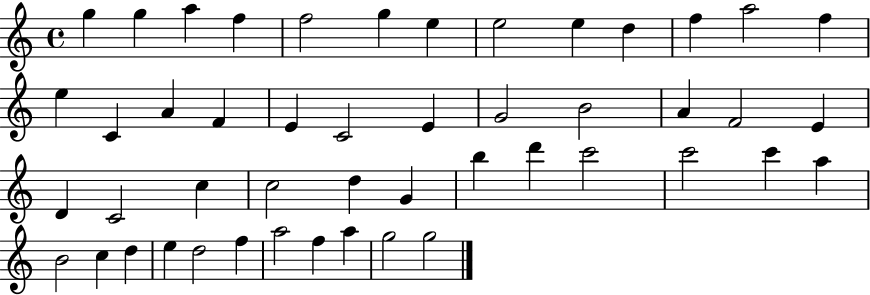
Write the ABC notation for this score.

X:1
T:
M:C
L:1/8
K:C
g2 g2 a2 f2 | f4 g2 e2 | e4 e2 d2 | f2 a4 f2 |
e2 C2 A2 F2 | E2 C4 E2 | G4 B4 | A2 F4 E2 |
D2 C4 c2 | c4 d2 G2 | b2 d'2 c'4 | c'4 c'2 a2 |
B4 c2 d2 | e2 d4 f2 | a4 f2 a2 | g4 g4 |]